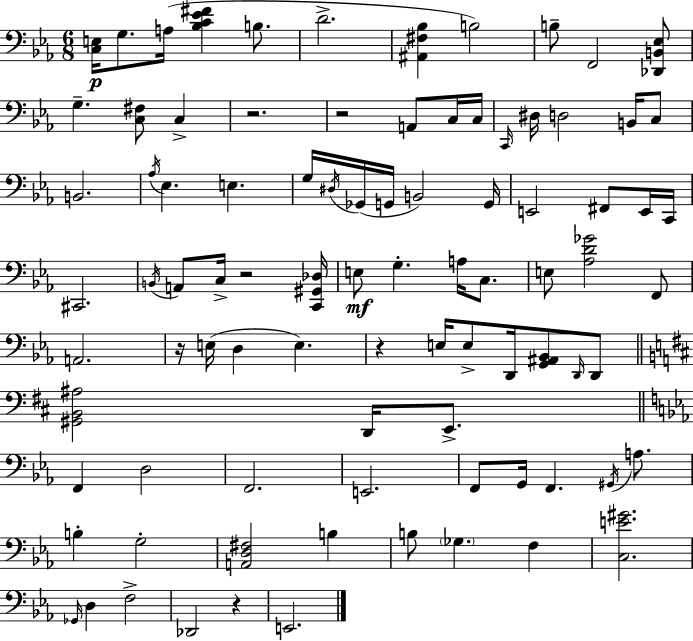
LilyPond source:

{
  \clef bass
  \numericTimeSignature
  \time 6/8
  \key ees \major
  <c e>16\p g8. a16( <bes c' ees' fis'>4 b8. | d'2.-> | <ais, fis bes>4 b2) | b8-- f,2 <des, b, ees>8 | \break g4.-- <c fis>8 c4-> | r2. | r2 a,8 c16 c16 | \grace { c,16 } dis16 d2 b,16 c8 | \break b,2. | \acciaccatura { aes16 } ees4. e4. | g16 \acciaccatura { dis16 } ges,16( g,16 b,2) g,16 | e,2 fis,8 e,16 c,16 | \break cis,2. | \acciaccatura { b,16 } a,8 c16-> r2 <c, gis, des>16 | e8\mf g4.-. a16 c8. | e8 <aes d' ges'>2 f,8 | \break a,2. | r16 e16( d4 e4.) | r4 e16 e8-> d,16 <g, ais, bes,>8 \grace { d,16 } d,8 | \bar "||" \break \key d \major <gis, b, ais>2 d,16 e,8.-> | \bar "||" \break \key ees \major f,4 d2 | f,2. | e,2. | f,8 g,16 f,4. \acciaccatura { gis,16 } a8. | \break b4-. g2-. | <a, d fis>2 b4 | b8 \parenthesize ges4. f4 | <c e' gis'>2. | \break \grace { ges,16 } d4 f2-> | des,2 r4 | e,2. | \bar "|."
}